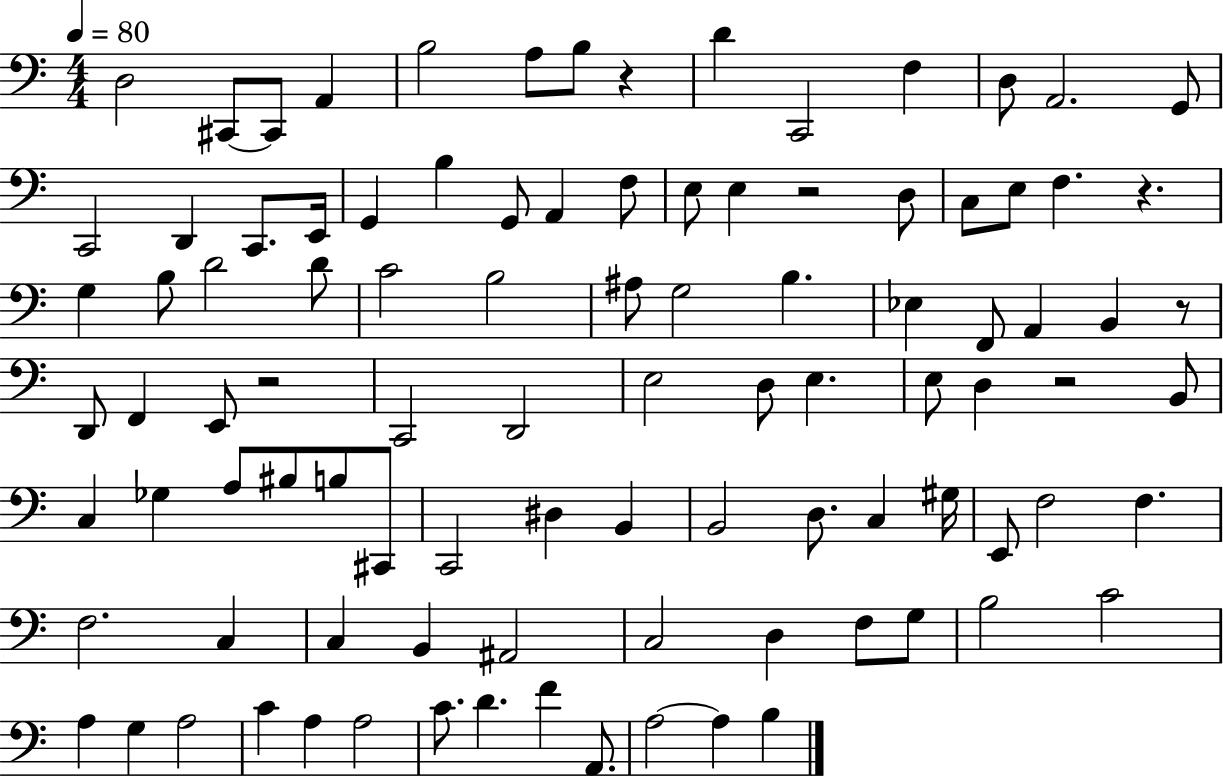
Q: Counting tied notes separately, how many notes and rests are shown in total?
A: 98